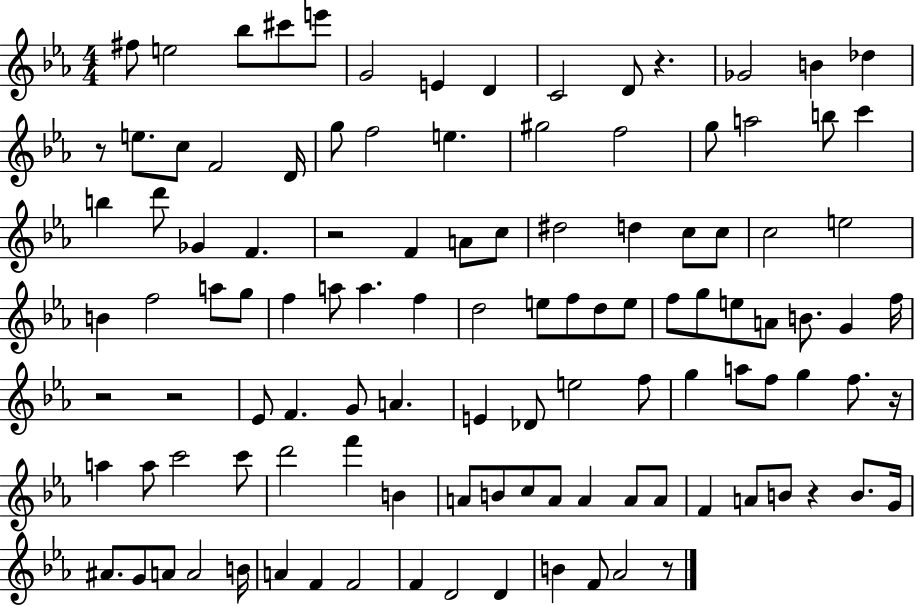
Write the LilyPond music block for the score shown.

{
  \clef treble
  \numericTimeSignature
  \time 4/4
  \key ees \major
  fis''8 e''2 bes''8 cis'''8 e'''8 | g'2 e'4 d'4 | c'2 d'8 r4. | ges'2 b'4 des''4 | \break r8 e''8. c''8 f'2 d'16 | g''8 f''2 e''4. | gis''2 f''2 | g''8 a''2 b''8 c'''4 | \break b''4 d'''8 ges'4 f'4. | r2 f'4 a'8 c''8 | dis''2 d''4 c''8 c''8 | c''2 e''2 | \break b'4 f''2 a''8 g''8 | f''4 a''8 a''4. f''4 | d''2 e''8 f''8 d''8 e''8 | f''8 g''8 e''8 a'8 b'8. g'4 f''16 | \break r2 r2 | ees'8 f'4. g'8 a'4. | e'4 des'8 e''2 f''8 | g''4 a''8 f''8 g''4 f''8. r16 | \break a''4 a''8 c'''2 c'''8 | d'''2 f'''4 b'4 | a'8 b'8 c''8 a'8 a'4 a'8 a'8 | f'4 a'8 b'8 r4 b'8. g'16 | \break ais'8. g'8 a'8 a'2 b'16 | a'4 f'4 f'2 | f'4 d'2 d'4 | b'4 f'8 aes'2 r8 | \break \bar "|."
}